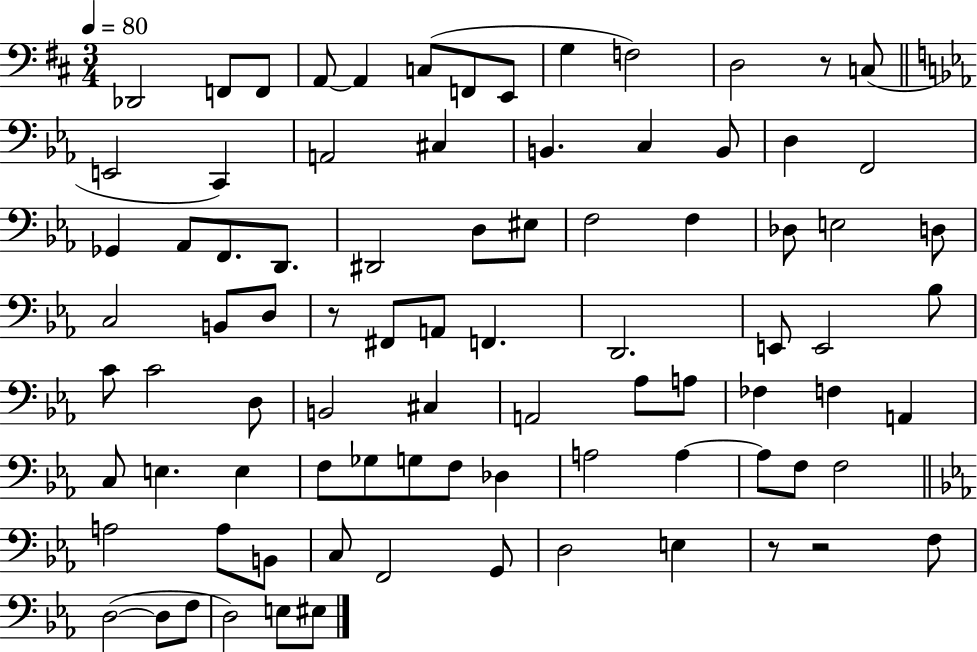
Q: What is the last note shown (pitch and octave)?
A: E#3